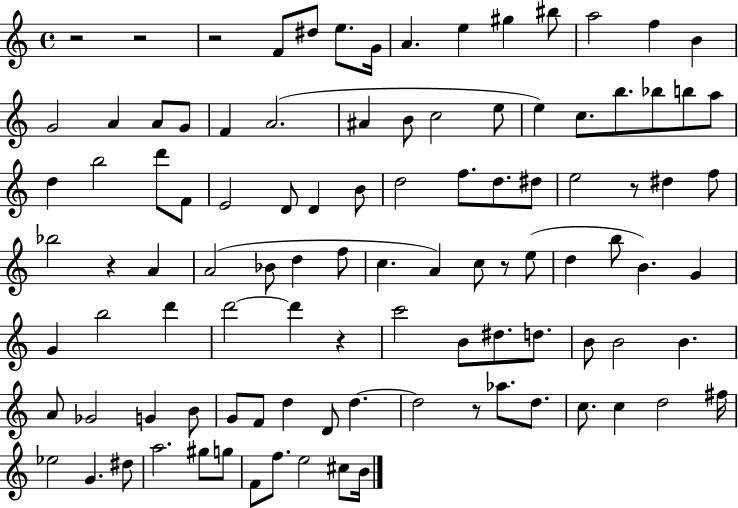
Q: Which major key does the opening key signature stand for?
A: C major